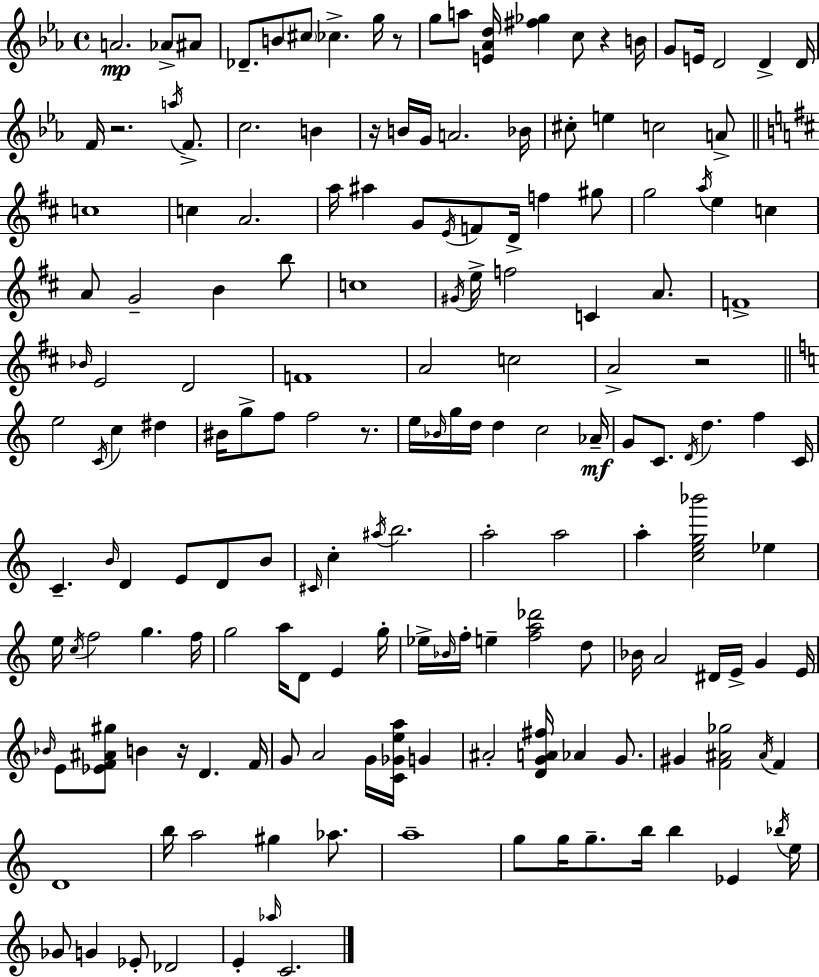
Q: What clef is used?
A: treble